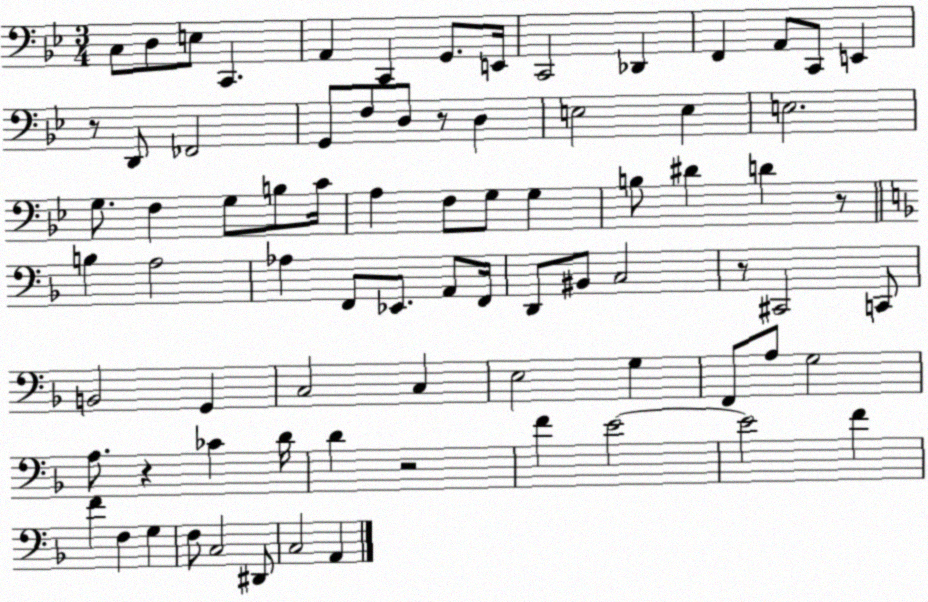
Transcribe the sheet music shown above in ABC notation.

X:1
T:
M:3/4
L:1/8
K:Bb clef=bass
C, D, =E, C,,3 | A,,2 C,,2 G,,3/2 =E,,/2 | C,,4 _D,,2 | F,,2 A,, C,, =E,,2 |
z D,, _F,,4 | G,, F, D, z D,2 | =E,4 =E,2 | =E,6 |
G,3/2 F,2 G, =B, C/2 | A,2 F, G, G,2 | =B, ^D2 =D2 z ||
K:F clef=bass
=B,2 A,4 | _A,2 F,, _E,,3/2 =A,, F,,/2 | D,, ^B,, C,4 | z ^C,,4 =C,, |
=B,,4 G,,2 | C,4 C,2 | E,4 G,2 | F,, A, G,4 |
A,3/2 z2 _C2 D/2 | D2 z4 | F2 E4- | E4 F2 |
F2 F,2 G,2 | F, C,4 ^D,, | C,4 A,,2 |]